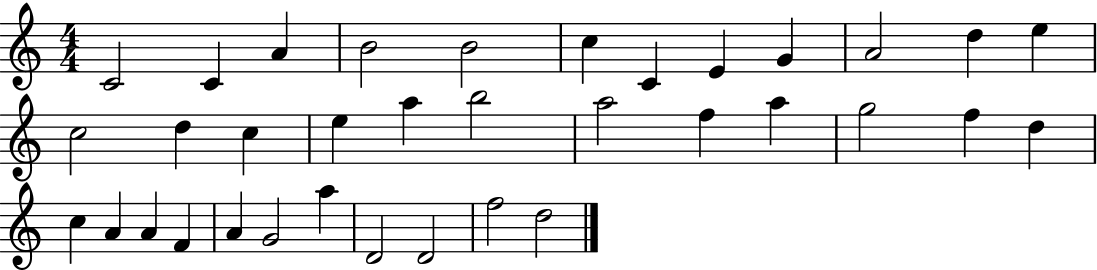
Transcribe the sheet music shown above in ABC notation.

X:1
T:
M:4/4
L:1/8
K:C
C4 C2 A2 | B4 B4 | c2 C2 E2 G2 | A4 d2 e2 |
c4 d2 c2 | e2 a2 b4 | a4 f2 a2 | g4 f2 d2 |
c2 A2 A2 F2 | A2 G4 a2 | D4 D4 | f4 d4 |]